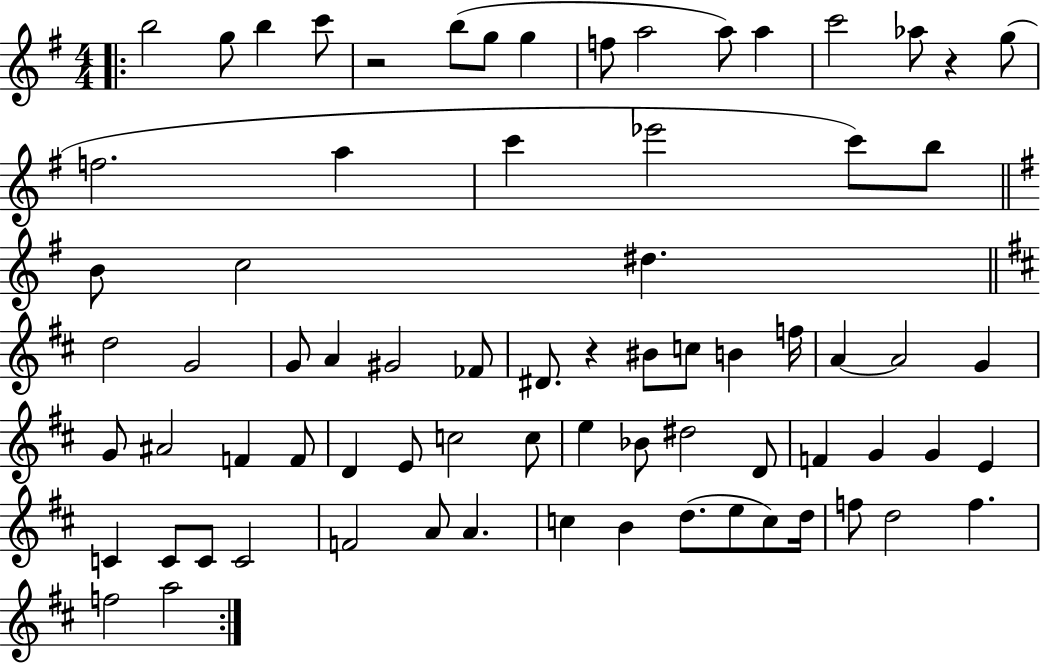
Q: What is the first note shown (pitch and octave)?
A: B5